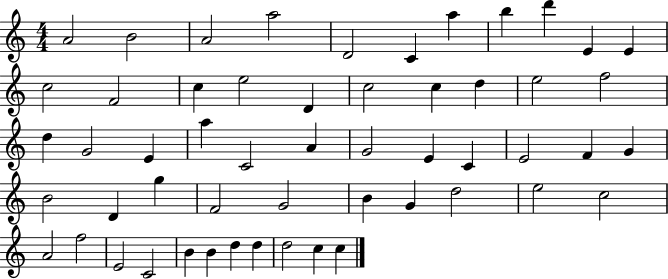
A4/h B4/h A4/h A5/h D4/h C4/q A5/q B5/q D6/q E4/q E4/q C5/h F4/h C5/q E5/h D4/q C5/h C5/q D5/q E5/h F5/h D5/q G4/h E4/q A5/q C4/h A4/q G4/h E4/q C4/q E4/h F4/q G4/q B4/h D4/q G5/q F4/h G4/h B4/q G4/q D5/h E5/h C5/h A4/h F5/h E4/h C4/h B4/q B4/q D5/q D5/q D5/h C5/q C5/q